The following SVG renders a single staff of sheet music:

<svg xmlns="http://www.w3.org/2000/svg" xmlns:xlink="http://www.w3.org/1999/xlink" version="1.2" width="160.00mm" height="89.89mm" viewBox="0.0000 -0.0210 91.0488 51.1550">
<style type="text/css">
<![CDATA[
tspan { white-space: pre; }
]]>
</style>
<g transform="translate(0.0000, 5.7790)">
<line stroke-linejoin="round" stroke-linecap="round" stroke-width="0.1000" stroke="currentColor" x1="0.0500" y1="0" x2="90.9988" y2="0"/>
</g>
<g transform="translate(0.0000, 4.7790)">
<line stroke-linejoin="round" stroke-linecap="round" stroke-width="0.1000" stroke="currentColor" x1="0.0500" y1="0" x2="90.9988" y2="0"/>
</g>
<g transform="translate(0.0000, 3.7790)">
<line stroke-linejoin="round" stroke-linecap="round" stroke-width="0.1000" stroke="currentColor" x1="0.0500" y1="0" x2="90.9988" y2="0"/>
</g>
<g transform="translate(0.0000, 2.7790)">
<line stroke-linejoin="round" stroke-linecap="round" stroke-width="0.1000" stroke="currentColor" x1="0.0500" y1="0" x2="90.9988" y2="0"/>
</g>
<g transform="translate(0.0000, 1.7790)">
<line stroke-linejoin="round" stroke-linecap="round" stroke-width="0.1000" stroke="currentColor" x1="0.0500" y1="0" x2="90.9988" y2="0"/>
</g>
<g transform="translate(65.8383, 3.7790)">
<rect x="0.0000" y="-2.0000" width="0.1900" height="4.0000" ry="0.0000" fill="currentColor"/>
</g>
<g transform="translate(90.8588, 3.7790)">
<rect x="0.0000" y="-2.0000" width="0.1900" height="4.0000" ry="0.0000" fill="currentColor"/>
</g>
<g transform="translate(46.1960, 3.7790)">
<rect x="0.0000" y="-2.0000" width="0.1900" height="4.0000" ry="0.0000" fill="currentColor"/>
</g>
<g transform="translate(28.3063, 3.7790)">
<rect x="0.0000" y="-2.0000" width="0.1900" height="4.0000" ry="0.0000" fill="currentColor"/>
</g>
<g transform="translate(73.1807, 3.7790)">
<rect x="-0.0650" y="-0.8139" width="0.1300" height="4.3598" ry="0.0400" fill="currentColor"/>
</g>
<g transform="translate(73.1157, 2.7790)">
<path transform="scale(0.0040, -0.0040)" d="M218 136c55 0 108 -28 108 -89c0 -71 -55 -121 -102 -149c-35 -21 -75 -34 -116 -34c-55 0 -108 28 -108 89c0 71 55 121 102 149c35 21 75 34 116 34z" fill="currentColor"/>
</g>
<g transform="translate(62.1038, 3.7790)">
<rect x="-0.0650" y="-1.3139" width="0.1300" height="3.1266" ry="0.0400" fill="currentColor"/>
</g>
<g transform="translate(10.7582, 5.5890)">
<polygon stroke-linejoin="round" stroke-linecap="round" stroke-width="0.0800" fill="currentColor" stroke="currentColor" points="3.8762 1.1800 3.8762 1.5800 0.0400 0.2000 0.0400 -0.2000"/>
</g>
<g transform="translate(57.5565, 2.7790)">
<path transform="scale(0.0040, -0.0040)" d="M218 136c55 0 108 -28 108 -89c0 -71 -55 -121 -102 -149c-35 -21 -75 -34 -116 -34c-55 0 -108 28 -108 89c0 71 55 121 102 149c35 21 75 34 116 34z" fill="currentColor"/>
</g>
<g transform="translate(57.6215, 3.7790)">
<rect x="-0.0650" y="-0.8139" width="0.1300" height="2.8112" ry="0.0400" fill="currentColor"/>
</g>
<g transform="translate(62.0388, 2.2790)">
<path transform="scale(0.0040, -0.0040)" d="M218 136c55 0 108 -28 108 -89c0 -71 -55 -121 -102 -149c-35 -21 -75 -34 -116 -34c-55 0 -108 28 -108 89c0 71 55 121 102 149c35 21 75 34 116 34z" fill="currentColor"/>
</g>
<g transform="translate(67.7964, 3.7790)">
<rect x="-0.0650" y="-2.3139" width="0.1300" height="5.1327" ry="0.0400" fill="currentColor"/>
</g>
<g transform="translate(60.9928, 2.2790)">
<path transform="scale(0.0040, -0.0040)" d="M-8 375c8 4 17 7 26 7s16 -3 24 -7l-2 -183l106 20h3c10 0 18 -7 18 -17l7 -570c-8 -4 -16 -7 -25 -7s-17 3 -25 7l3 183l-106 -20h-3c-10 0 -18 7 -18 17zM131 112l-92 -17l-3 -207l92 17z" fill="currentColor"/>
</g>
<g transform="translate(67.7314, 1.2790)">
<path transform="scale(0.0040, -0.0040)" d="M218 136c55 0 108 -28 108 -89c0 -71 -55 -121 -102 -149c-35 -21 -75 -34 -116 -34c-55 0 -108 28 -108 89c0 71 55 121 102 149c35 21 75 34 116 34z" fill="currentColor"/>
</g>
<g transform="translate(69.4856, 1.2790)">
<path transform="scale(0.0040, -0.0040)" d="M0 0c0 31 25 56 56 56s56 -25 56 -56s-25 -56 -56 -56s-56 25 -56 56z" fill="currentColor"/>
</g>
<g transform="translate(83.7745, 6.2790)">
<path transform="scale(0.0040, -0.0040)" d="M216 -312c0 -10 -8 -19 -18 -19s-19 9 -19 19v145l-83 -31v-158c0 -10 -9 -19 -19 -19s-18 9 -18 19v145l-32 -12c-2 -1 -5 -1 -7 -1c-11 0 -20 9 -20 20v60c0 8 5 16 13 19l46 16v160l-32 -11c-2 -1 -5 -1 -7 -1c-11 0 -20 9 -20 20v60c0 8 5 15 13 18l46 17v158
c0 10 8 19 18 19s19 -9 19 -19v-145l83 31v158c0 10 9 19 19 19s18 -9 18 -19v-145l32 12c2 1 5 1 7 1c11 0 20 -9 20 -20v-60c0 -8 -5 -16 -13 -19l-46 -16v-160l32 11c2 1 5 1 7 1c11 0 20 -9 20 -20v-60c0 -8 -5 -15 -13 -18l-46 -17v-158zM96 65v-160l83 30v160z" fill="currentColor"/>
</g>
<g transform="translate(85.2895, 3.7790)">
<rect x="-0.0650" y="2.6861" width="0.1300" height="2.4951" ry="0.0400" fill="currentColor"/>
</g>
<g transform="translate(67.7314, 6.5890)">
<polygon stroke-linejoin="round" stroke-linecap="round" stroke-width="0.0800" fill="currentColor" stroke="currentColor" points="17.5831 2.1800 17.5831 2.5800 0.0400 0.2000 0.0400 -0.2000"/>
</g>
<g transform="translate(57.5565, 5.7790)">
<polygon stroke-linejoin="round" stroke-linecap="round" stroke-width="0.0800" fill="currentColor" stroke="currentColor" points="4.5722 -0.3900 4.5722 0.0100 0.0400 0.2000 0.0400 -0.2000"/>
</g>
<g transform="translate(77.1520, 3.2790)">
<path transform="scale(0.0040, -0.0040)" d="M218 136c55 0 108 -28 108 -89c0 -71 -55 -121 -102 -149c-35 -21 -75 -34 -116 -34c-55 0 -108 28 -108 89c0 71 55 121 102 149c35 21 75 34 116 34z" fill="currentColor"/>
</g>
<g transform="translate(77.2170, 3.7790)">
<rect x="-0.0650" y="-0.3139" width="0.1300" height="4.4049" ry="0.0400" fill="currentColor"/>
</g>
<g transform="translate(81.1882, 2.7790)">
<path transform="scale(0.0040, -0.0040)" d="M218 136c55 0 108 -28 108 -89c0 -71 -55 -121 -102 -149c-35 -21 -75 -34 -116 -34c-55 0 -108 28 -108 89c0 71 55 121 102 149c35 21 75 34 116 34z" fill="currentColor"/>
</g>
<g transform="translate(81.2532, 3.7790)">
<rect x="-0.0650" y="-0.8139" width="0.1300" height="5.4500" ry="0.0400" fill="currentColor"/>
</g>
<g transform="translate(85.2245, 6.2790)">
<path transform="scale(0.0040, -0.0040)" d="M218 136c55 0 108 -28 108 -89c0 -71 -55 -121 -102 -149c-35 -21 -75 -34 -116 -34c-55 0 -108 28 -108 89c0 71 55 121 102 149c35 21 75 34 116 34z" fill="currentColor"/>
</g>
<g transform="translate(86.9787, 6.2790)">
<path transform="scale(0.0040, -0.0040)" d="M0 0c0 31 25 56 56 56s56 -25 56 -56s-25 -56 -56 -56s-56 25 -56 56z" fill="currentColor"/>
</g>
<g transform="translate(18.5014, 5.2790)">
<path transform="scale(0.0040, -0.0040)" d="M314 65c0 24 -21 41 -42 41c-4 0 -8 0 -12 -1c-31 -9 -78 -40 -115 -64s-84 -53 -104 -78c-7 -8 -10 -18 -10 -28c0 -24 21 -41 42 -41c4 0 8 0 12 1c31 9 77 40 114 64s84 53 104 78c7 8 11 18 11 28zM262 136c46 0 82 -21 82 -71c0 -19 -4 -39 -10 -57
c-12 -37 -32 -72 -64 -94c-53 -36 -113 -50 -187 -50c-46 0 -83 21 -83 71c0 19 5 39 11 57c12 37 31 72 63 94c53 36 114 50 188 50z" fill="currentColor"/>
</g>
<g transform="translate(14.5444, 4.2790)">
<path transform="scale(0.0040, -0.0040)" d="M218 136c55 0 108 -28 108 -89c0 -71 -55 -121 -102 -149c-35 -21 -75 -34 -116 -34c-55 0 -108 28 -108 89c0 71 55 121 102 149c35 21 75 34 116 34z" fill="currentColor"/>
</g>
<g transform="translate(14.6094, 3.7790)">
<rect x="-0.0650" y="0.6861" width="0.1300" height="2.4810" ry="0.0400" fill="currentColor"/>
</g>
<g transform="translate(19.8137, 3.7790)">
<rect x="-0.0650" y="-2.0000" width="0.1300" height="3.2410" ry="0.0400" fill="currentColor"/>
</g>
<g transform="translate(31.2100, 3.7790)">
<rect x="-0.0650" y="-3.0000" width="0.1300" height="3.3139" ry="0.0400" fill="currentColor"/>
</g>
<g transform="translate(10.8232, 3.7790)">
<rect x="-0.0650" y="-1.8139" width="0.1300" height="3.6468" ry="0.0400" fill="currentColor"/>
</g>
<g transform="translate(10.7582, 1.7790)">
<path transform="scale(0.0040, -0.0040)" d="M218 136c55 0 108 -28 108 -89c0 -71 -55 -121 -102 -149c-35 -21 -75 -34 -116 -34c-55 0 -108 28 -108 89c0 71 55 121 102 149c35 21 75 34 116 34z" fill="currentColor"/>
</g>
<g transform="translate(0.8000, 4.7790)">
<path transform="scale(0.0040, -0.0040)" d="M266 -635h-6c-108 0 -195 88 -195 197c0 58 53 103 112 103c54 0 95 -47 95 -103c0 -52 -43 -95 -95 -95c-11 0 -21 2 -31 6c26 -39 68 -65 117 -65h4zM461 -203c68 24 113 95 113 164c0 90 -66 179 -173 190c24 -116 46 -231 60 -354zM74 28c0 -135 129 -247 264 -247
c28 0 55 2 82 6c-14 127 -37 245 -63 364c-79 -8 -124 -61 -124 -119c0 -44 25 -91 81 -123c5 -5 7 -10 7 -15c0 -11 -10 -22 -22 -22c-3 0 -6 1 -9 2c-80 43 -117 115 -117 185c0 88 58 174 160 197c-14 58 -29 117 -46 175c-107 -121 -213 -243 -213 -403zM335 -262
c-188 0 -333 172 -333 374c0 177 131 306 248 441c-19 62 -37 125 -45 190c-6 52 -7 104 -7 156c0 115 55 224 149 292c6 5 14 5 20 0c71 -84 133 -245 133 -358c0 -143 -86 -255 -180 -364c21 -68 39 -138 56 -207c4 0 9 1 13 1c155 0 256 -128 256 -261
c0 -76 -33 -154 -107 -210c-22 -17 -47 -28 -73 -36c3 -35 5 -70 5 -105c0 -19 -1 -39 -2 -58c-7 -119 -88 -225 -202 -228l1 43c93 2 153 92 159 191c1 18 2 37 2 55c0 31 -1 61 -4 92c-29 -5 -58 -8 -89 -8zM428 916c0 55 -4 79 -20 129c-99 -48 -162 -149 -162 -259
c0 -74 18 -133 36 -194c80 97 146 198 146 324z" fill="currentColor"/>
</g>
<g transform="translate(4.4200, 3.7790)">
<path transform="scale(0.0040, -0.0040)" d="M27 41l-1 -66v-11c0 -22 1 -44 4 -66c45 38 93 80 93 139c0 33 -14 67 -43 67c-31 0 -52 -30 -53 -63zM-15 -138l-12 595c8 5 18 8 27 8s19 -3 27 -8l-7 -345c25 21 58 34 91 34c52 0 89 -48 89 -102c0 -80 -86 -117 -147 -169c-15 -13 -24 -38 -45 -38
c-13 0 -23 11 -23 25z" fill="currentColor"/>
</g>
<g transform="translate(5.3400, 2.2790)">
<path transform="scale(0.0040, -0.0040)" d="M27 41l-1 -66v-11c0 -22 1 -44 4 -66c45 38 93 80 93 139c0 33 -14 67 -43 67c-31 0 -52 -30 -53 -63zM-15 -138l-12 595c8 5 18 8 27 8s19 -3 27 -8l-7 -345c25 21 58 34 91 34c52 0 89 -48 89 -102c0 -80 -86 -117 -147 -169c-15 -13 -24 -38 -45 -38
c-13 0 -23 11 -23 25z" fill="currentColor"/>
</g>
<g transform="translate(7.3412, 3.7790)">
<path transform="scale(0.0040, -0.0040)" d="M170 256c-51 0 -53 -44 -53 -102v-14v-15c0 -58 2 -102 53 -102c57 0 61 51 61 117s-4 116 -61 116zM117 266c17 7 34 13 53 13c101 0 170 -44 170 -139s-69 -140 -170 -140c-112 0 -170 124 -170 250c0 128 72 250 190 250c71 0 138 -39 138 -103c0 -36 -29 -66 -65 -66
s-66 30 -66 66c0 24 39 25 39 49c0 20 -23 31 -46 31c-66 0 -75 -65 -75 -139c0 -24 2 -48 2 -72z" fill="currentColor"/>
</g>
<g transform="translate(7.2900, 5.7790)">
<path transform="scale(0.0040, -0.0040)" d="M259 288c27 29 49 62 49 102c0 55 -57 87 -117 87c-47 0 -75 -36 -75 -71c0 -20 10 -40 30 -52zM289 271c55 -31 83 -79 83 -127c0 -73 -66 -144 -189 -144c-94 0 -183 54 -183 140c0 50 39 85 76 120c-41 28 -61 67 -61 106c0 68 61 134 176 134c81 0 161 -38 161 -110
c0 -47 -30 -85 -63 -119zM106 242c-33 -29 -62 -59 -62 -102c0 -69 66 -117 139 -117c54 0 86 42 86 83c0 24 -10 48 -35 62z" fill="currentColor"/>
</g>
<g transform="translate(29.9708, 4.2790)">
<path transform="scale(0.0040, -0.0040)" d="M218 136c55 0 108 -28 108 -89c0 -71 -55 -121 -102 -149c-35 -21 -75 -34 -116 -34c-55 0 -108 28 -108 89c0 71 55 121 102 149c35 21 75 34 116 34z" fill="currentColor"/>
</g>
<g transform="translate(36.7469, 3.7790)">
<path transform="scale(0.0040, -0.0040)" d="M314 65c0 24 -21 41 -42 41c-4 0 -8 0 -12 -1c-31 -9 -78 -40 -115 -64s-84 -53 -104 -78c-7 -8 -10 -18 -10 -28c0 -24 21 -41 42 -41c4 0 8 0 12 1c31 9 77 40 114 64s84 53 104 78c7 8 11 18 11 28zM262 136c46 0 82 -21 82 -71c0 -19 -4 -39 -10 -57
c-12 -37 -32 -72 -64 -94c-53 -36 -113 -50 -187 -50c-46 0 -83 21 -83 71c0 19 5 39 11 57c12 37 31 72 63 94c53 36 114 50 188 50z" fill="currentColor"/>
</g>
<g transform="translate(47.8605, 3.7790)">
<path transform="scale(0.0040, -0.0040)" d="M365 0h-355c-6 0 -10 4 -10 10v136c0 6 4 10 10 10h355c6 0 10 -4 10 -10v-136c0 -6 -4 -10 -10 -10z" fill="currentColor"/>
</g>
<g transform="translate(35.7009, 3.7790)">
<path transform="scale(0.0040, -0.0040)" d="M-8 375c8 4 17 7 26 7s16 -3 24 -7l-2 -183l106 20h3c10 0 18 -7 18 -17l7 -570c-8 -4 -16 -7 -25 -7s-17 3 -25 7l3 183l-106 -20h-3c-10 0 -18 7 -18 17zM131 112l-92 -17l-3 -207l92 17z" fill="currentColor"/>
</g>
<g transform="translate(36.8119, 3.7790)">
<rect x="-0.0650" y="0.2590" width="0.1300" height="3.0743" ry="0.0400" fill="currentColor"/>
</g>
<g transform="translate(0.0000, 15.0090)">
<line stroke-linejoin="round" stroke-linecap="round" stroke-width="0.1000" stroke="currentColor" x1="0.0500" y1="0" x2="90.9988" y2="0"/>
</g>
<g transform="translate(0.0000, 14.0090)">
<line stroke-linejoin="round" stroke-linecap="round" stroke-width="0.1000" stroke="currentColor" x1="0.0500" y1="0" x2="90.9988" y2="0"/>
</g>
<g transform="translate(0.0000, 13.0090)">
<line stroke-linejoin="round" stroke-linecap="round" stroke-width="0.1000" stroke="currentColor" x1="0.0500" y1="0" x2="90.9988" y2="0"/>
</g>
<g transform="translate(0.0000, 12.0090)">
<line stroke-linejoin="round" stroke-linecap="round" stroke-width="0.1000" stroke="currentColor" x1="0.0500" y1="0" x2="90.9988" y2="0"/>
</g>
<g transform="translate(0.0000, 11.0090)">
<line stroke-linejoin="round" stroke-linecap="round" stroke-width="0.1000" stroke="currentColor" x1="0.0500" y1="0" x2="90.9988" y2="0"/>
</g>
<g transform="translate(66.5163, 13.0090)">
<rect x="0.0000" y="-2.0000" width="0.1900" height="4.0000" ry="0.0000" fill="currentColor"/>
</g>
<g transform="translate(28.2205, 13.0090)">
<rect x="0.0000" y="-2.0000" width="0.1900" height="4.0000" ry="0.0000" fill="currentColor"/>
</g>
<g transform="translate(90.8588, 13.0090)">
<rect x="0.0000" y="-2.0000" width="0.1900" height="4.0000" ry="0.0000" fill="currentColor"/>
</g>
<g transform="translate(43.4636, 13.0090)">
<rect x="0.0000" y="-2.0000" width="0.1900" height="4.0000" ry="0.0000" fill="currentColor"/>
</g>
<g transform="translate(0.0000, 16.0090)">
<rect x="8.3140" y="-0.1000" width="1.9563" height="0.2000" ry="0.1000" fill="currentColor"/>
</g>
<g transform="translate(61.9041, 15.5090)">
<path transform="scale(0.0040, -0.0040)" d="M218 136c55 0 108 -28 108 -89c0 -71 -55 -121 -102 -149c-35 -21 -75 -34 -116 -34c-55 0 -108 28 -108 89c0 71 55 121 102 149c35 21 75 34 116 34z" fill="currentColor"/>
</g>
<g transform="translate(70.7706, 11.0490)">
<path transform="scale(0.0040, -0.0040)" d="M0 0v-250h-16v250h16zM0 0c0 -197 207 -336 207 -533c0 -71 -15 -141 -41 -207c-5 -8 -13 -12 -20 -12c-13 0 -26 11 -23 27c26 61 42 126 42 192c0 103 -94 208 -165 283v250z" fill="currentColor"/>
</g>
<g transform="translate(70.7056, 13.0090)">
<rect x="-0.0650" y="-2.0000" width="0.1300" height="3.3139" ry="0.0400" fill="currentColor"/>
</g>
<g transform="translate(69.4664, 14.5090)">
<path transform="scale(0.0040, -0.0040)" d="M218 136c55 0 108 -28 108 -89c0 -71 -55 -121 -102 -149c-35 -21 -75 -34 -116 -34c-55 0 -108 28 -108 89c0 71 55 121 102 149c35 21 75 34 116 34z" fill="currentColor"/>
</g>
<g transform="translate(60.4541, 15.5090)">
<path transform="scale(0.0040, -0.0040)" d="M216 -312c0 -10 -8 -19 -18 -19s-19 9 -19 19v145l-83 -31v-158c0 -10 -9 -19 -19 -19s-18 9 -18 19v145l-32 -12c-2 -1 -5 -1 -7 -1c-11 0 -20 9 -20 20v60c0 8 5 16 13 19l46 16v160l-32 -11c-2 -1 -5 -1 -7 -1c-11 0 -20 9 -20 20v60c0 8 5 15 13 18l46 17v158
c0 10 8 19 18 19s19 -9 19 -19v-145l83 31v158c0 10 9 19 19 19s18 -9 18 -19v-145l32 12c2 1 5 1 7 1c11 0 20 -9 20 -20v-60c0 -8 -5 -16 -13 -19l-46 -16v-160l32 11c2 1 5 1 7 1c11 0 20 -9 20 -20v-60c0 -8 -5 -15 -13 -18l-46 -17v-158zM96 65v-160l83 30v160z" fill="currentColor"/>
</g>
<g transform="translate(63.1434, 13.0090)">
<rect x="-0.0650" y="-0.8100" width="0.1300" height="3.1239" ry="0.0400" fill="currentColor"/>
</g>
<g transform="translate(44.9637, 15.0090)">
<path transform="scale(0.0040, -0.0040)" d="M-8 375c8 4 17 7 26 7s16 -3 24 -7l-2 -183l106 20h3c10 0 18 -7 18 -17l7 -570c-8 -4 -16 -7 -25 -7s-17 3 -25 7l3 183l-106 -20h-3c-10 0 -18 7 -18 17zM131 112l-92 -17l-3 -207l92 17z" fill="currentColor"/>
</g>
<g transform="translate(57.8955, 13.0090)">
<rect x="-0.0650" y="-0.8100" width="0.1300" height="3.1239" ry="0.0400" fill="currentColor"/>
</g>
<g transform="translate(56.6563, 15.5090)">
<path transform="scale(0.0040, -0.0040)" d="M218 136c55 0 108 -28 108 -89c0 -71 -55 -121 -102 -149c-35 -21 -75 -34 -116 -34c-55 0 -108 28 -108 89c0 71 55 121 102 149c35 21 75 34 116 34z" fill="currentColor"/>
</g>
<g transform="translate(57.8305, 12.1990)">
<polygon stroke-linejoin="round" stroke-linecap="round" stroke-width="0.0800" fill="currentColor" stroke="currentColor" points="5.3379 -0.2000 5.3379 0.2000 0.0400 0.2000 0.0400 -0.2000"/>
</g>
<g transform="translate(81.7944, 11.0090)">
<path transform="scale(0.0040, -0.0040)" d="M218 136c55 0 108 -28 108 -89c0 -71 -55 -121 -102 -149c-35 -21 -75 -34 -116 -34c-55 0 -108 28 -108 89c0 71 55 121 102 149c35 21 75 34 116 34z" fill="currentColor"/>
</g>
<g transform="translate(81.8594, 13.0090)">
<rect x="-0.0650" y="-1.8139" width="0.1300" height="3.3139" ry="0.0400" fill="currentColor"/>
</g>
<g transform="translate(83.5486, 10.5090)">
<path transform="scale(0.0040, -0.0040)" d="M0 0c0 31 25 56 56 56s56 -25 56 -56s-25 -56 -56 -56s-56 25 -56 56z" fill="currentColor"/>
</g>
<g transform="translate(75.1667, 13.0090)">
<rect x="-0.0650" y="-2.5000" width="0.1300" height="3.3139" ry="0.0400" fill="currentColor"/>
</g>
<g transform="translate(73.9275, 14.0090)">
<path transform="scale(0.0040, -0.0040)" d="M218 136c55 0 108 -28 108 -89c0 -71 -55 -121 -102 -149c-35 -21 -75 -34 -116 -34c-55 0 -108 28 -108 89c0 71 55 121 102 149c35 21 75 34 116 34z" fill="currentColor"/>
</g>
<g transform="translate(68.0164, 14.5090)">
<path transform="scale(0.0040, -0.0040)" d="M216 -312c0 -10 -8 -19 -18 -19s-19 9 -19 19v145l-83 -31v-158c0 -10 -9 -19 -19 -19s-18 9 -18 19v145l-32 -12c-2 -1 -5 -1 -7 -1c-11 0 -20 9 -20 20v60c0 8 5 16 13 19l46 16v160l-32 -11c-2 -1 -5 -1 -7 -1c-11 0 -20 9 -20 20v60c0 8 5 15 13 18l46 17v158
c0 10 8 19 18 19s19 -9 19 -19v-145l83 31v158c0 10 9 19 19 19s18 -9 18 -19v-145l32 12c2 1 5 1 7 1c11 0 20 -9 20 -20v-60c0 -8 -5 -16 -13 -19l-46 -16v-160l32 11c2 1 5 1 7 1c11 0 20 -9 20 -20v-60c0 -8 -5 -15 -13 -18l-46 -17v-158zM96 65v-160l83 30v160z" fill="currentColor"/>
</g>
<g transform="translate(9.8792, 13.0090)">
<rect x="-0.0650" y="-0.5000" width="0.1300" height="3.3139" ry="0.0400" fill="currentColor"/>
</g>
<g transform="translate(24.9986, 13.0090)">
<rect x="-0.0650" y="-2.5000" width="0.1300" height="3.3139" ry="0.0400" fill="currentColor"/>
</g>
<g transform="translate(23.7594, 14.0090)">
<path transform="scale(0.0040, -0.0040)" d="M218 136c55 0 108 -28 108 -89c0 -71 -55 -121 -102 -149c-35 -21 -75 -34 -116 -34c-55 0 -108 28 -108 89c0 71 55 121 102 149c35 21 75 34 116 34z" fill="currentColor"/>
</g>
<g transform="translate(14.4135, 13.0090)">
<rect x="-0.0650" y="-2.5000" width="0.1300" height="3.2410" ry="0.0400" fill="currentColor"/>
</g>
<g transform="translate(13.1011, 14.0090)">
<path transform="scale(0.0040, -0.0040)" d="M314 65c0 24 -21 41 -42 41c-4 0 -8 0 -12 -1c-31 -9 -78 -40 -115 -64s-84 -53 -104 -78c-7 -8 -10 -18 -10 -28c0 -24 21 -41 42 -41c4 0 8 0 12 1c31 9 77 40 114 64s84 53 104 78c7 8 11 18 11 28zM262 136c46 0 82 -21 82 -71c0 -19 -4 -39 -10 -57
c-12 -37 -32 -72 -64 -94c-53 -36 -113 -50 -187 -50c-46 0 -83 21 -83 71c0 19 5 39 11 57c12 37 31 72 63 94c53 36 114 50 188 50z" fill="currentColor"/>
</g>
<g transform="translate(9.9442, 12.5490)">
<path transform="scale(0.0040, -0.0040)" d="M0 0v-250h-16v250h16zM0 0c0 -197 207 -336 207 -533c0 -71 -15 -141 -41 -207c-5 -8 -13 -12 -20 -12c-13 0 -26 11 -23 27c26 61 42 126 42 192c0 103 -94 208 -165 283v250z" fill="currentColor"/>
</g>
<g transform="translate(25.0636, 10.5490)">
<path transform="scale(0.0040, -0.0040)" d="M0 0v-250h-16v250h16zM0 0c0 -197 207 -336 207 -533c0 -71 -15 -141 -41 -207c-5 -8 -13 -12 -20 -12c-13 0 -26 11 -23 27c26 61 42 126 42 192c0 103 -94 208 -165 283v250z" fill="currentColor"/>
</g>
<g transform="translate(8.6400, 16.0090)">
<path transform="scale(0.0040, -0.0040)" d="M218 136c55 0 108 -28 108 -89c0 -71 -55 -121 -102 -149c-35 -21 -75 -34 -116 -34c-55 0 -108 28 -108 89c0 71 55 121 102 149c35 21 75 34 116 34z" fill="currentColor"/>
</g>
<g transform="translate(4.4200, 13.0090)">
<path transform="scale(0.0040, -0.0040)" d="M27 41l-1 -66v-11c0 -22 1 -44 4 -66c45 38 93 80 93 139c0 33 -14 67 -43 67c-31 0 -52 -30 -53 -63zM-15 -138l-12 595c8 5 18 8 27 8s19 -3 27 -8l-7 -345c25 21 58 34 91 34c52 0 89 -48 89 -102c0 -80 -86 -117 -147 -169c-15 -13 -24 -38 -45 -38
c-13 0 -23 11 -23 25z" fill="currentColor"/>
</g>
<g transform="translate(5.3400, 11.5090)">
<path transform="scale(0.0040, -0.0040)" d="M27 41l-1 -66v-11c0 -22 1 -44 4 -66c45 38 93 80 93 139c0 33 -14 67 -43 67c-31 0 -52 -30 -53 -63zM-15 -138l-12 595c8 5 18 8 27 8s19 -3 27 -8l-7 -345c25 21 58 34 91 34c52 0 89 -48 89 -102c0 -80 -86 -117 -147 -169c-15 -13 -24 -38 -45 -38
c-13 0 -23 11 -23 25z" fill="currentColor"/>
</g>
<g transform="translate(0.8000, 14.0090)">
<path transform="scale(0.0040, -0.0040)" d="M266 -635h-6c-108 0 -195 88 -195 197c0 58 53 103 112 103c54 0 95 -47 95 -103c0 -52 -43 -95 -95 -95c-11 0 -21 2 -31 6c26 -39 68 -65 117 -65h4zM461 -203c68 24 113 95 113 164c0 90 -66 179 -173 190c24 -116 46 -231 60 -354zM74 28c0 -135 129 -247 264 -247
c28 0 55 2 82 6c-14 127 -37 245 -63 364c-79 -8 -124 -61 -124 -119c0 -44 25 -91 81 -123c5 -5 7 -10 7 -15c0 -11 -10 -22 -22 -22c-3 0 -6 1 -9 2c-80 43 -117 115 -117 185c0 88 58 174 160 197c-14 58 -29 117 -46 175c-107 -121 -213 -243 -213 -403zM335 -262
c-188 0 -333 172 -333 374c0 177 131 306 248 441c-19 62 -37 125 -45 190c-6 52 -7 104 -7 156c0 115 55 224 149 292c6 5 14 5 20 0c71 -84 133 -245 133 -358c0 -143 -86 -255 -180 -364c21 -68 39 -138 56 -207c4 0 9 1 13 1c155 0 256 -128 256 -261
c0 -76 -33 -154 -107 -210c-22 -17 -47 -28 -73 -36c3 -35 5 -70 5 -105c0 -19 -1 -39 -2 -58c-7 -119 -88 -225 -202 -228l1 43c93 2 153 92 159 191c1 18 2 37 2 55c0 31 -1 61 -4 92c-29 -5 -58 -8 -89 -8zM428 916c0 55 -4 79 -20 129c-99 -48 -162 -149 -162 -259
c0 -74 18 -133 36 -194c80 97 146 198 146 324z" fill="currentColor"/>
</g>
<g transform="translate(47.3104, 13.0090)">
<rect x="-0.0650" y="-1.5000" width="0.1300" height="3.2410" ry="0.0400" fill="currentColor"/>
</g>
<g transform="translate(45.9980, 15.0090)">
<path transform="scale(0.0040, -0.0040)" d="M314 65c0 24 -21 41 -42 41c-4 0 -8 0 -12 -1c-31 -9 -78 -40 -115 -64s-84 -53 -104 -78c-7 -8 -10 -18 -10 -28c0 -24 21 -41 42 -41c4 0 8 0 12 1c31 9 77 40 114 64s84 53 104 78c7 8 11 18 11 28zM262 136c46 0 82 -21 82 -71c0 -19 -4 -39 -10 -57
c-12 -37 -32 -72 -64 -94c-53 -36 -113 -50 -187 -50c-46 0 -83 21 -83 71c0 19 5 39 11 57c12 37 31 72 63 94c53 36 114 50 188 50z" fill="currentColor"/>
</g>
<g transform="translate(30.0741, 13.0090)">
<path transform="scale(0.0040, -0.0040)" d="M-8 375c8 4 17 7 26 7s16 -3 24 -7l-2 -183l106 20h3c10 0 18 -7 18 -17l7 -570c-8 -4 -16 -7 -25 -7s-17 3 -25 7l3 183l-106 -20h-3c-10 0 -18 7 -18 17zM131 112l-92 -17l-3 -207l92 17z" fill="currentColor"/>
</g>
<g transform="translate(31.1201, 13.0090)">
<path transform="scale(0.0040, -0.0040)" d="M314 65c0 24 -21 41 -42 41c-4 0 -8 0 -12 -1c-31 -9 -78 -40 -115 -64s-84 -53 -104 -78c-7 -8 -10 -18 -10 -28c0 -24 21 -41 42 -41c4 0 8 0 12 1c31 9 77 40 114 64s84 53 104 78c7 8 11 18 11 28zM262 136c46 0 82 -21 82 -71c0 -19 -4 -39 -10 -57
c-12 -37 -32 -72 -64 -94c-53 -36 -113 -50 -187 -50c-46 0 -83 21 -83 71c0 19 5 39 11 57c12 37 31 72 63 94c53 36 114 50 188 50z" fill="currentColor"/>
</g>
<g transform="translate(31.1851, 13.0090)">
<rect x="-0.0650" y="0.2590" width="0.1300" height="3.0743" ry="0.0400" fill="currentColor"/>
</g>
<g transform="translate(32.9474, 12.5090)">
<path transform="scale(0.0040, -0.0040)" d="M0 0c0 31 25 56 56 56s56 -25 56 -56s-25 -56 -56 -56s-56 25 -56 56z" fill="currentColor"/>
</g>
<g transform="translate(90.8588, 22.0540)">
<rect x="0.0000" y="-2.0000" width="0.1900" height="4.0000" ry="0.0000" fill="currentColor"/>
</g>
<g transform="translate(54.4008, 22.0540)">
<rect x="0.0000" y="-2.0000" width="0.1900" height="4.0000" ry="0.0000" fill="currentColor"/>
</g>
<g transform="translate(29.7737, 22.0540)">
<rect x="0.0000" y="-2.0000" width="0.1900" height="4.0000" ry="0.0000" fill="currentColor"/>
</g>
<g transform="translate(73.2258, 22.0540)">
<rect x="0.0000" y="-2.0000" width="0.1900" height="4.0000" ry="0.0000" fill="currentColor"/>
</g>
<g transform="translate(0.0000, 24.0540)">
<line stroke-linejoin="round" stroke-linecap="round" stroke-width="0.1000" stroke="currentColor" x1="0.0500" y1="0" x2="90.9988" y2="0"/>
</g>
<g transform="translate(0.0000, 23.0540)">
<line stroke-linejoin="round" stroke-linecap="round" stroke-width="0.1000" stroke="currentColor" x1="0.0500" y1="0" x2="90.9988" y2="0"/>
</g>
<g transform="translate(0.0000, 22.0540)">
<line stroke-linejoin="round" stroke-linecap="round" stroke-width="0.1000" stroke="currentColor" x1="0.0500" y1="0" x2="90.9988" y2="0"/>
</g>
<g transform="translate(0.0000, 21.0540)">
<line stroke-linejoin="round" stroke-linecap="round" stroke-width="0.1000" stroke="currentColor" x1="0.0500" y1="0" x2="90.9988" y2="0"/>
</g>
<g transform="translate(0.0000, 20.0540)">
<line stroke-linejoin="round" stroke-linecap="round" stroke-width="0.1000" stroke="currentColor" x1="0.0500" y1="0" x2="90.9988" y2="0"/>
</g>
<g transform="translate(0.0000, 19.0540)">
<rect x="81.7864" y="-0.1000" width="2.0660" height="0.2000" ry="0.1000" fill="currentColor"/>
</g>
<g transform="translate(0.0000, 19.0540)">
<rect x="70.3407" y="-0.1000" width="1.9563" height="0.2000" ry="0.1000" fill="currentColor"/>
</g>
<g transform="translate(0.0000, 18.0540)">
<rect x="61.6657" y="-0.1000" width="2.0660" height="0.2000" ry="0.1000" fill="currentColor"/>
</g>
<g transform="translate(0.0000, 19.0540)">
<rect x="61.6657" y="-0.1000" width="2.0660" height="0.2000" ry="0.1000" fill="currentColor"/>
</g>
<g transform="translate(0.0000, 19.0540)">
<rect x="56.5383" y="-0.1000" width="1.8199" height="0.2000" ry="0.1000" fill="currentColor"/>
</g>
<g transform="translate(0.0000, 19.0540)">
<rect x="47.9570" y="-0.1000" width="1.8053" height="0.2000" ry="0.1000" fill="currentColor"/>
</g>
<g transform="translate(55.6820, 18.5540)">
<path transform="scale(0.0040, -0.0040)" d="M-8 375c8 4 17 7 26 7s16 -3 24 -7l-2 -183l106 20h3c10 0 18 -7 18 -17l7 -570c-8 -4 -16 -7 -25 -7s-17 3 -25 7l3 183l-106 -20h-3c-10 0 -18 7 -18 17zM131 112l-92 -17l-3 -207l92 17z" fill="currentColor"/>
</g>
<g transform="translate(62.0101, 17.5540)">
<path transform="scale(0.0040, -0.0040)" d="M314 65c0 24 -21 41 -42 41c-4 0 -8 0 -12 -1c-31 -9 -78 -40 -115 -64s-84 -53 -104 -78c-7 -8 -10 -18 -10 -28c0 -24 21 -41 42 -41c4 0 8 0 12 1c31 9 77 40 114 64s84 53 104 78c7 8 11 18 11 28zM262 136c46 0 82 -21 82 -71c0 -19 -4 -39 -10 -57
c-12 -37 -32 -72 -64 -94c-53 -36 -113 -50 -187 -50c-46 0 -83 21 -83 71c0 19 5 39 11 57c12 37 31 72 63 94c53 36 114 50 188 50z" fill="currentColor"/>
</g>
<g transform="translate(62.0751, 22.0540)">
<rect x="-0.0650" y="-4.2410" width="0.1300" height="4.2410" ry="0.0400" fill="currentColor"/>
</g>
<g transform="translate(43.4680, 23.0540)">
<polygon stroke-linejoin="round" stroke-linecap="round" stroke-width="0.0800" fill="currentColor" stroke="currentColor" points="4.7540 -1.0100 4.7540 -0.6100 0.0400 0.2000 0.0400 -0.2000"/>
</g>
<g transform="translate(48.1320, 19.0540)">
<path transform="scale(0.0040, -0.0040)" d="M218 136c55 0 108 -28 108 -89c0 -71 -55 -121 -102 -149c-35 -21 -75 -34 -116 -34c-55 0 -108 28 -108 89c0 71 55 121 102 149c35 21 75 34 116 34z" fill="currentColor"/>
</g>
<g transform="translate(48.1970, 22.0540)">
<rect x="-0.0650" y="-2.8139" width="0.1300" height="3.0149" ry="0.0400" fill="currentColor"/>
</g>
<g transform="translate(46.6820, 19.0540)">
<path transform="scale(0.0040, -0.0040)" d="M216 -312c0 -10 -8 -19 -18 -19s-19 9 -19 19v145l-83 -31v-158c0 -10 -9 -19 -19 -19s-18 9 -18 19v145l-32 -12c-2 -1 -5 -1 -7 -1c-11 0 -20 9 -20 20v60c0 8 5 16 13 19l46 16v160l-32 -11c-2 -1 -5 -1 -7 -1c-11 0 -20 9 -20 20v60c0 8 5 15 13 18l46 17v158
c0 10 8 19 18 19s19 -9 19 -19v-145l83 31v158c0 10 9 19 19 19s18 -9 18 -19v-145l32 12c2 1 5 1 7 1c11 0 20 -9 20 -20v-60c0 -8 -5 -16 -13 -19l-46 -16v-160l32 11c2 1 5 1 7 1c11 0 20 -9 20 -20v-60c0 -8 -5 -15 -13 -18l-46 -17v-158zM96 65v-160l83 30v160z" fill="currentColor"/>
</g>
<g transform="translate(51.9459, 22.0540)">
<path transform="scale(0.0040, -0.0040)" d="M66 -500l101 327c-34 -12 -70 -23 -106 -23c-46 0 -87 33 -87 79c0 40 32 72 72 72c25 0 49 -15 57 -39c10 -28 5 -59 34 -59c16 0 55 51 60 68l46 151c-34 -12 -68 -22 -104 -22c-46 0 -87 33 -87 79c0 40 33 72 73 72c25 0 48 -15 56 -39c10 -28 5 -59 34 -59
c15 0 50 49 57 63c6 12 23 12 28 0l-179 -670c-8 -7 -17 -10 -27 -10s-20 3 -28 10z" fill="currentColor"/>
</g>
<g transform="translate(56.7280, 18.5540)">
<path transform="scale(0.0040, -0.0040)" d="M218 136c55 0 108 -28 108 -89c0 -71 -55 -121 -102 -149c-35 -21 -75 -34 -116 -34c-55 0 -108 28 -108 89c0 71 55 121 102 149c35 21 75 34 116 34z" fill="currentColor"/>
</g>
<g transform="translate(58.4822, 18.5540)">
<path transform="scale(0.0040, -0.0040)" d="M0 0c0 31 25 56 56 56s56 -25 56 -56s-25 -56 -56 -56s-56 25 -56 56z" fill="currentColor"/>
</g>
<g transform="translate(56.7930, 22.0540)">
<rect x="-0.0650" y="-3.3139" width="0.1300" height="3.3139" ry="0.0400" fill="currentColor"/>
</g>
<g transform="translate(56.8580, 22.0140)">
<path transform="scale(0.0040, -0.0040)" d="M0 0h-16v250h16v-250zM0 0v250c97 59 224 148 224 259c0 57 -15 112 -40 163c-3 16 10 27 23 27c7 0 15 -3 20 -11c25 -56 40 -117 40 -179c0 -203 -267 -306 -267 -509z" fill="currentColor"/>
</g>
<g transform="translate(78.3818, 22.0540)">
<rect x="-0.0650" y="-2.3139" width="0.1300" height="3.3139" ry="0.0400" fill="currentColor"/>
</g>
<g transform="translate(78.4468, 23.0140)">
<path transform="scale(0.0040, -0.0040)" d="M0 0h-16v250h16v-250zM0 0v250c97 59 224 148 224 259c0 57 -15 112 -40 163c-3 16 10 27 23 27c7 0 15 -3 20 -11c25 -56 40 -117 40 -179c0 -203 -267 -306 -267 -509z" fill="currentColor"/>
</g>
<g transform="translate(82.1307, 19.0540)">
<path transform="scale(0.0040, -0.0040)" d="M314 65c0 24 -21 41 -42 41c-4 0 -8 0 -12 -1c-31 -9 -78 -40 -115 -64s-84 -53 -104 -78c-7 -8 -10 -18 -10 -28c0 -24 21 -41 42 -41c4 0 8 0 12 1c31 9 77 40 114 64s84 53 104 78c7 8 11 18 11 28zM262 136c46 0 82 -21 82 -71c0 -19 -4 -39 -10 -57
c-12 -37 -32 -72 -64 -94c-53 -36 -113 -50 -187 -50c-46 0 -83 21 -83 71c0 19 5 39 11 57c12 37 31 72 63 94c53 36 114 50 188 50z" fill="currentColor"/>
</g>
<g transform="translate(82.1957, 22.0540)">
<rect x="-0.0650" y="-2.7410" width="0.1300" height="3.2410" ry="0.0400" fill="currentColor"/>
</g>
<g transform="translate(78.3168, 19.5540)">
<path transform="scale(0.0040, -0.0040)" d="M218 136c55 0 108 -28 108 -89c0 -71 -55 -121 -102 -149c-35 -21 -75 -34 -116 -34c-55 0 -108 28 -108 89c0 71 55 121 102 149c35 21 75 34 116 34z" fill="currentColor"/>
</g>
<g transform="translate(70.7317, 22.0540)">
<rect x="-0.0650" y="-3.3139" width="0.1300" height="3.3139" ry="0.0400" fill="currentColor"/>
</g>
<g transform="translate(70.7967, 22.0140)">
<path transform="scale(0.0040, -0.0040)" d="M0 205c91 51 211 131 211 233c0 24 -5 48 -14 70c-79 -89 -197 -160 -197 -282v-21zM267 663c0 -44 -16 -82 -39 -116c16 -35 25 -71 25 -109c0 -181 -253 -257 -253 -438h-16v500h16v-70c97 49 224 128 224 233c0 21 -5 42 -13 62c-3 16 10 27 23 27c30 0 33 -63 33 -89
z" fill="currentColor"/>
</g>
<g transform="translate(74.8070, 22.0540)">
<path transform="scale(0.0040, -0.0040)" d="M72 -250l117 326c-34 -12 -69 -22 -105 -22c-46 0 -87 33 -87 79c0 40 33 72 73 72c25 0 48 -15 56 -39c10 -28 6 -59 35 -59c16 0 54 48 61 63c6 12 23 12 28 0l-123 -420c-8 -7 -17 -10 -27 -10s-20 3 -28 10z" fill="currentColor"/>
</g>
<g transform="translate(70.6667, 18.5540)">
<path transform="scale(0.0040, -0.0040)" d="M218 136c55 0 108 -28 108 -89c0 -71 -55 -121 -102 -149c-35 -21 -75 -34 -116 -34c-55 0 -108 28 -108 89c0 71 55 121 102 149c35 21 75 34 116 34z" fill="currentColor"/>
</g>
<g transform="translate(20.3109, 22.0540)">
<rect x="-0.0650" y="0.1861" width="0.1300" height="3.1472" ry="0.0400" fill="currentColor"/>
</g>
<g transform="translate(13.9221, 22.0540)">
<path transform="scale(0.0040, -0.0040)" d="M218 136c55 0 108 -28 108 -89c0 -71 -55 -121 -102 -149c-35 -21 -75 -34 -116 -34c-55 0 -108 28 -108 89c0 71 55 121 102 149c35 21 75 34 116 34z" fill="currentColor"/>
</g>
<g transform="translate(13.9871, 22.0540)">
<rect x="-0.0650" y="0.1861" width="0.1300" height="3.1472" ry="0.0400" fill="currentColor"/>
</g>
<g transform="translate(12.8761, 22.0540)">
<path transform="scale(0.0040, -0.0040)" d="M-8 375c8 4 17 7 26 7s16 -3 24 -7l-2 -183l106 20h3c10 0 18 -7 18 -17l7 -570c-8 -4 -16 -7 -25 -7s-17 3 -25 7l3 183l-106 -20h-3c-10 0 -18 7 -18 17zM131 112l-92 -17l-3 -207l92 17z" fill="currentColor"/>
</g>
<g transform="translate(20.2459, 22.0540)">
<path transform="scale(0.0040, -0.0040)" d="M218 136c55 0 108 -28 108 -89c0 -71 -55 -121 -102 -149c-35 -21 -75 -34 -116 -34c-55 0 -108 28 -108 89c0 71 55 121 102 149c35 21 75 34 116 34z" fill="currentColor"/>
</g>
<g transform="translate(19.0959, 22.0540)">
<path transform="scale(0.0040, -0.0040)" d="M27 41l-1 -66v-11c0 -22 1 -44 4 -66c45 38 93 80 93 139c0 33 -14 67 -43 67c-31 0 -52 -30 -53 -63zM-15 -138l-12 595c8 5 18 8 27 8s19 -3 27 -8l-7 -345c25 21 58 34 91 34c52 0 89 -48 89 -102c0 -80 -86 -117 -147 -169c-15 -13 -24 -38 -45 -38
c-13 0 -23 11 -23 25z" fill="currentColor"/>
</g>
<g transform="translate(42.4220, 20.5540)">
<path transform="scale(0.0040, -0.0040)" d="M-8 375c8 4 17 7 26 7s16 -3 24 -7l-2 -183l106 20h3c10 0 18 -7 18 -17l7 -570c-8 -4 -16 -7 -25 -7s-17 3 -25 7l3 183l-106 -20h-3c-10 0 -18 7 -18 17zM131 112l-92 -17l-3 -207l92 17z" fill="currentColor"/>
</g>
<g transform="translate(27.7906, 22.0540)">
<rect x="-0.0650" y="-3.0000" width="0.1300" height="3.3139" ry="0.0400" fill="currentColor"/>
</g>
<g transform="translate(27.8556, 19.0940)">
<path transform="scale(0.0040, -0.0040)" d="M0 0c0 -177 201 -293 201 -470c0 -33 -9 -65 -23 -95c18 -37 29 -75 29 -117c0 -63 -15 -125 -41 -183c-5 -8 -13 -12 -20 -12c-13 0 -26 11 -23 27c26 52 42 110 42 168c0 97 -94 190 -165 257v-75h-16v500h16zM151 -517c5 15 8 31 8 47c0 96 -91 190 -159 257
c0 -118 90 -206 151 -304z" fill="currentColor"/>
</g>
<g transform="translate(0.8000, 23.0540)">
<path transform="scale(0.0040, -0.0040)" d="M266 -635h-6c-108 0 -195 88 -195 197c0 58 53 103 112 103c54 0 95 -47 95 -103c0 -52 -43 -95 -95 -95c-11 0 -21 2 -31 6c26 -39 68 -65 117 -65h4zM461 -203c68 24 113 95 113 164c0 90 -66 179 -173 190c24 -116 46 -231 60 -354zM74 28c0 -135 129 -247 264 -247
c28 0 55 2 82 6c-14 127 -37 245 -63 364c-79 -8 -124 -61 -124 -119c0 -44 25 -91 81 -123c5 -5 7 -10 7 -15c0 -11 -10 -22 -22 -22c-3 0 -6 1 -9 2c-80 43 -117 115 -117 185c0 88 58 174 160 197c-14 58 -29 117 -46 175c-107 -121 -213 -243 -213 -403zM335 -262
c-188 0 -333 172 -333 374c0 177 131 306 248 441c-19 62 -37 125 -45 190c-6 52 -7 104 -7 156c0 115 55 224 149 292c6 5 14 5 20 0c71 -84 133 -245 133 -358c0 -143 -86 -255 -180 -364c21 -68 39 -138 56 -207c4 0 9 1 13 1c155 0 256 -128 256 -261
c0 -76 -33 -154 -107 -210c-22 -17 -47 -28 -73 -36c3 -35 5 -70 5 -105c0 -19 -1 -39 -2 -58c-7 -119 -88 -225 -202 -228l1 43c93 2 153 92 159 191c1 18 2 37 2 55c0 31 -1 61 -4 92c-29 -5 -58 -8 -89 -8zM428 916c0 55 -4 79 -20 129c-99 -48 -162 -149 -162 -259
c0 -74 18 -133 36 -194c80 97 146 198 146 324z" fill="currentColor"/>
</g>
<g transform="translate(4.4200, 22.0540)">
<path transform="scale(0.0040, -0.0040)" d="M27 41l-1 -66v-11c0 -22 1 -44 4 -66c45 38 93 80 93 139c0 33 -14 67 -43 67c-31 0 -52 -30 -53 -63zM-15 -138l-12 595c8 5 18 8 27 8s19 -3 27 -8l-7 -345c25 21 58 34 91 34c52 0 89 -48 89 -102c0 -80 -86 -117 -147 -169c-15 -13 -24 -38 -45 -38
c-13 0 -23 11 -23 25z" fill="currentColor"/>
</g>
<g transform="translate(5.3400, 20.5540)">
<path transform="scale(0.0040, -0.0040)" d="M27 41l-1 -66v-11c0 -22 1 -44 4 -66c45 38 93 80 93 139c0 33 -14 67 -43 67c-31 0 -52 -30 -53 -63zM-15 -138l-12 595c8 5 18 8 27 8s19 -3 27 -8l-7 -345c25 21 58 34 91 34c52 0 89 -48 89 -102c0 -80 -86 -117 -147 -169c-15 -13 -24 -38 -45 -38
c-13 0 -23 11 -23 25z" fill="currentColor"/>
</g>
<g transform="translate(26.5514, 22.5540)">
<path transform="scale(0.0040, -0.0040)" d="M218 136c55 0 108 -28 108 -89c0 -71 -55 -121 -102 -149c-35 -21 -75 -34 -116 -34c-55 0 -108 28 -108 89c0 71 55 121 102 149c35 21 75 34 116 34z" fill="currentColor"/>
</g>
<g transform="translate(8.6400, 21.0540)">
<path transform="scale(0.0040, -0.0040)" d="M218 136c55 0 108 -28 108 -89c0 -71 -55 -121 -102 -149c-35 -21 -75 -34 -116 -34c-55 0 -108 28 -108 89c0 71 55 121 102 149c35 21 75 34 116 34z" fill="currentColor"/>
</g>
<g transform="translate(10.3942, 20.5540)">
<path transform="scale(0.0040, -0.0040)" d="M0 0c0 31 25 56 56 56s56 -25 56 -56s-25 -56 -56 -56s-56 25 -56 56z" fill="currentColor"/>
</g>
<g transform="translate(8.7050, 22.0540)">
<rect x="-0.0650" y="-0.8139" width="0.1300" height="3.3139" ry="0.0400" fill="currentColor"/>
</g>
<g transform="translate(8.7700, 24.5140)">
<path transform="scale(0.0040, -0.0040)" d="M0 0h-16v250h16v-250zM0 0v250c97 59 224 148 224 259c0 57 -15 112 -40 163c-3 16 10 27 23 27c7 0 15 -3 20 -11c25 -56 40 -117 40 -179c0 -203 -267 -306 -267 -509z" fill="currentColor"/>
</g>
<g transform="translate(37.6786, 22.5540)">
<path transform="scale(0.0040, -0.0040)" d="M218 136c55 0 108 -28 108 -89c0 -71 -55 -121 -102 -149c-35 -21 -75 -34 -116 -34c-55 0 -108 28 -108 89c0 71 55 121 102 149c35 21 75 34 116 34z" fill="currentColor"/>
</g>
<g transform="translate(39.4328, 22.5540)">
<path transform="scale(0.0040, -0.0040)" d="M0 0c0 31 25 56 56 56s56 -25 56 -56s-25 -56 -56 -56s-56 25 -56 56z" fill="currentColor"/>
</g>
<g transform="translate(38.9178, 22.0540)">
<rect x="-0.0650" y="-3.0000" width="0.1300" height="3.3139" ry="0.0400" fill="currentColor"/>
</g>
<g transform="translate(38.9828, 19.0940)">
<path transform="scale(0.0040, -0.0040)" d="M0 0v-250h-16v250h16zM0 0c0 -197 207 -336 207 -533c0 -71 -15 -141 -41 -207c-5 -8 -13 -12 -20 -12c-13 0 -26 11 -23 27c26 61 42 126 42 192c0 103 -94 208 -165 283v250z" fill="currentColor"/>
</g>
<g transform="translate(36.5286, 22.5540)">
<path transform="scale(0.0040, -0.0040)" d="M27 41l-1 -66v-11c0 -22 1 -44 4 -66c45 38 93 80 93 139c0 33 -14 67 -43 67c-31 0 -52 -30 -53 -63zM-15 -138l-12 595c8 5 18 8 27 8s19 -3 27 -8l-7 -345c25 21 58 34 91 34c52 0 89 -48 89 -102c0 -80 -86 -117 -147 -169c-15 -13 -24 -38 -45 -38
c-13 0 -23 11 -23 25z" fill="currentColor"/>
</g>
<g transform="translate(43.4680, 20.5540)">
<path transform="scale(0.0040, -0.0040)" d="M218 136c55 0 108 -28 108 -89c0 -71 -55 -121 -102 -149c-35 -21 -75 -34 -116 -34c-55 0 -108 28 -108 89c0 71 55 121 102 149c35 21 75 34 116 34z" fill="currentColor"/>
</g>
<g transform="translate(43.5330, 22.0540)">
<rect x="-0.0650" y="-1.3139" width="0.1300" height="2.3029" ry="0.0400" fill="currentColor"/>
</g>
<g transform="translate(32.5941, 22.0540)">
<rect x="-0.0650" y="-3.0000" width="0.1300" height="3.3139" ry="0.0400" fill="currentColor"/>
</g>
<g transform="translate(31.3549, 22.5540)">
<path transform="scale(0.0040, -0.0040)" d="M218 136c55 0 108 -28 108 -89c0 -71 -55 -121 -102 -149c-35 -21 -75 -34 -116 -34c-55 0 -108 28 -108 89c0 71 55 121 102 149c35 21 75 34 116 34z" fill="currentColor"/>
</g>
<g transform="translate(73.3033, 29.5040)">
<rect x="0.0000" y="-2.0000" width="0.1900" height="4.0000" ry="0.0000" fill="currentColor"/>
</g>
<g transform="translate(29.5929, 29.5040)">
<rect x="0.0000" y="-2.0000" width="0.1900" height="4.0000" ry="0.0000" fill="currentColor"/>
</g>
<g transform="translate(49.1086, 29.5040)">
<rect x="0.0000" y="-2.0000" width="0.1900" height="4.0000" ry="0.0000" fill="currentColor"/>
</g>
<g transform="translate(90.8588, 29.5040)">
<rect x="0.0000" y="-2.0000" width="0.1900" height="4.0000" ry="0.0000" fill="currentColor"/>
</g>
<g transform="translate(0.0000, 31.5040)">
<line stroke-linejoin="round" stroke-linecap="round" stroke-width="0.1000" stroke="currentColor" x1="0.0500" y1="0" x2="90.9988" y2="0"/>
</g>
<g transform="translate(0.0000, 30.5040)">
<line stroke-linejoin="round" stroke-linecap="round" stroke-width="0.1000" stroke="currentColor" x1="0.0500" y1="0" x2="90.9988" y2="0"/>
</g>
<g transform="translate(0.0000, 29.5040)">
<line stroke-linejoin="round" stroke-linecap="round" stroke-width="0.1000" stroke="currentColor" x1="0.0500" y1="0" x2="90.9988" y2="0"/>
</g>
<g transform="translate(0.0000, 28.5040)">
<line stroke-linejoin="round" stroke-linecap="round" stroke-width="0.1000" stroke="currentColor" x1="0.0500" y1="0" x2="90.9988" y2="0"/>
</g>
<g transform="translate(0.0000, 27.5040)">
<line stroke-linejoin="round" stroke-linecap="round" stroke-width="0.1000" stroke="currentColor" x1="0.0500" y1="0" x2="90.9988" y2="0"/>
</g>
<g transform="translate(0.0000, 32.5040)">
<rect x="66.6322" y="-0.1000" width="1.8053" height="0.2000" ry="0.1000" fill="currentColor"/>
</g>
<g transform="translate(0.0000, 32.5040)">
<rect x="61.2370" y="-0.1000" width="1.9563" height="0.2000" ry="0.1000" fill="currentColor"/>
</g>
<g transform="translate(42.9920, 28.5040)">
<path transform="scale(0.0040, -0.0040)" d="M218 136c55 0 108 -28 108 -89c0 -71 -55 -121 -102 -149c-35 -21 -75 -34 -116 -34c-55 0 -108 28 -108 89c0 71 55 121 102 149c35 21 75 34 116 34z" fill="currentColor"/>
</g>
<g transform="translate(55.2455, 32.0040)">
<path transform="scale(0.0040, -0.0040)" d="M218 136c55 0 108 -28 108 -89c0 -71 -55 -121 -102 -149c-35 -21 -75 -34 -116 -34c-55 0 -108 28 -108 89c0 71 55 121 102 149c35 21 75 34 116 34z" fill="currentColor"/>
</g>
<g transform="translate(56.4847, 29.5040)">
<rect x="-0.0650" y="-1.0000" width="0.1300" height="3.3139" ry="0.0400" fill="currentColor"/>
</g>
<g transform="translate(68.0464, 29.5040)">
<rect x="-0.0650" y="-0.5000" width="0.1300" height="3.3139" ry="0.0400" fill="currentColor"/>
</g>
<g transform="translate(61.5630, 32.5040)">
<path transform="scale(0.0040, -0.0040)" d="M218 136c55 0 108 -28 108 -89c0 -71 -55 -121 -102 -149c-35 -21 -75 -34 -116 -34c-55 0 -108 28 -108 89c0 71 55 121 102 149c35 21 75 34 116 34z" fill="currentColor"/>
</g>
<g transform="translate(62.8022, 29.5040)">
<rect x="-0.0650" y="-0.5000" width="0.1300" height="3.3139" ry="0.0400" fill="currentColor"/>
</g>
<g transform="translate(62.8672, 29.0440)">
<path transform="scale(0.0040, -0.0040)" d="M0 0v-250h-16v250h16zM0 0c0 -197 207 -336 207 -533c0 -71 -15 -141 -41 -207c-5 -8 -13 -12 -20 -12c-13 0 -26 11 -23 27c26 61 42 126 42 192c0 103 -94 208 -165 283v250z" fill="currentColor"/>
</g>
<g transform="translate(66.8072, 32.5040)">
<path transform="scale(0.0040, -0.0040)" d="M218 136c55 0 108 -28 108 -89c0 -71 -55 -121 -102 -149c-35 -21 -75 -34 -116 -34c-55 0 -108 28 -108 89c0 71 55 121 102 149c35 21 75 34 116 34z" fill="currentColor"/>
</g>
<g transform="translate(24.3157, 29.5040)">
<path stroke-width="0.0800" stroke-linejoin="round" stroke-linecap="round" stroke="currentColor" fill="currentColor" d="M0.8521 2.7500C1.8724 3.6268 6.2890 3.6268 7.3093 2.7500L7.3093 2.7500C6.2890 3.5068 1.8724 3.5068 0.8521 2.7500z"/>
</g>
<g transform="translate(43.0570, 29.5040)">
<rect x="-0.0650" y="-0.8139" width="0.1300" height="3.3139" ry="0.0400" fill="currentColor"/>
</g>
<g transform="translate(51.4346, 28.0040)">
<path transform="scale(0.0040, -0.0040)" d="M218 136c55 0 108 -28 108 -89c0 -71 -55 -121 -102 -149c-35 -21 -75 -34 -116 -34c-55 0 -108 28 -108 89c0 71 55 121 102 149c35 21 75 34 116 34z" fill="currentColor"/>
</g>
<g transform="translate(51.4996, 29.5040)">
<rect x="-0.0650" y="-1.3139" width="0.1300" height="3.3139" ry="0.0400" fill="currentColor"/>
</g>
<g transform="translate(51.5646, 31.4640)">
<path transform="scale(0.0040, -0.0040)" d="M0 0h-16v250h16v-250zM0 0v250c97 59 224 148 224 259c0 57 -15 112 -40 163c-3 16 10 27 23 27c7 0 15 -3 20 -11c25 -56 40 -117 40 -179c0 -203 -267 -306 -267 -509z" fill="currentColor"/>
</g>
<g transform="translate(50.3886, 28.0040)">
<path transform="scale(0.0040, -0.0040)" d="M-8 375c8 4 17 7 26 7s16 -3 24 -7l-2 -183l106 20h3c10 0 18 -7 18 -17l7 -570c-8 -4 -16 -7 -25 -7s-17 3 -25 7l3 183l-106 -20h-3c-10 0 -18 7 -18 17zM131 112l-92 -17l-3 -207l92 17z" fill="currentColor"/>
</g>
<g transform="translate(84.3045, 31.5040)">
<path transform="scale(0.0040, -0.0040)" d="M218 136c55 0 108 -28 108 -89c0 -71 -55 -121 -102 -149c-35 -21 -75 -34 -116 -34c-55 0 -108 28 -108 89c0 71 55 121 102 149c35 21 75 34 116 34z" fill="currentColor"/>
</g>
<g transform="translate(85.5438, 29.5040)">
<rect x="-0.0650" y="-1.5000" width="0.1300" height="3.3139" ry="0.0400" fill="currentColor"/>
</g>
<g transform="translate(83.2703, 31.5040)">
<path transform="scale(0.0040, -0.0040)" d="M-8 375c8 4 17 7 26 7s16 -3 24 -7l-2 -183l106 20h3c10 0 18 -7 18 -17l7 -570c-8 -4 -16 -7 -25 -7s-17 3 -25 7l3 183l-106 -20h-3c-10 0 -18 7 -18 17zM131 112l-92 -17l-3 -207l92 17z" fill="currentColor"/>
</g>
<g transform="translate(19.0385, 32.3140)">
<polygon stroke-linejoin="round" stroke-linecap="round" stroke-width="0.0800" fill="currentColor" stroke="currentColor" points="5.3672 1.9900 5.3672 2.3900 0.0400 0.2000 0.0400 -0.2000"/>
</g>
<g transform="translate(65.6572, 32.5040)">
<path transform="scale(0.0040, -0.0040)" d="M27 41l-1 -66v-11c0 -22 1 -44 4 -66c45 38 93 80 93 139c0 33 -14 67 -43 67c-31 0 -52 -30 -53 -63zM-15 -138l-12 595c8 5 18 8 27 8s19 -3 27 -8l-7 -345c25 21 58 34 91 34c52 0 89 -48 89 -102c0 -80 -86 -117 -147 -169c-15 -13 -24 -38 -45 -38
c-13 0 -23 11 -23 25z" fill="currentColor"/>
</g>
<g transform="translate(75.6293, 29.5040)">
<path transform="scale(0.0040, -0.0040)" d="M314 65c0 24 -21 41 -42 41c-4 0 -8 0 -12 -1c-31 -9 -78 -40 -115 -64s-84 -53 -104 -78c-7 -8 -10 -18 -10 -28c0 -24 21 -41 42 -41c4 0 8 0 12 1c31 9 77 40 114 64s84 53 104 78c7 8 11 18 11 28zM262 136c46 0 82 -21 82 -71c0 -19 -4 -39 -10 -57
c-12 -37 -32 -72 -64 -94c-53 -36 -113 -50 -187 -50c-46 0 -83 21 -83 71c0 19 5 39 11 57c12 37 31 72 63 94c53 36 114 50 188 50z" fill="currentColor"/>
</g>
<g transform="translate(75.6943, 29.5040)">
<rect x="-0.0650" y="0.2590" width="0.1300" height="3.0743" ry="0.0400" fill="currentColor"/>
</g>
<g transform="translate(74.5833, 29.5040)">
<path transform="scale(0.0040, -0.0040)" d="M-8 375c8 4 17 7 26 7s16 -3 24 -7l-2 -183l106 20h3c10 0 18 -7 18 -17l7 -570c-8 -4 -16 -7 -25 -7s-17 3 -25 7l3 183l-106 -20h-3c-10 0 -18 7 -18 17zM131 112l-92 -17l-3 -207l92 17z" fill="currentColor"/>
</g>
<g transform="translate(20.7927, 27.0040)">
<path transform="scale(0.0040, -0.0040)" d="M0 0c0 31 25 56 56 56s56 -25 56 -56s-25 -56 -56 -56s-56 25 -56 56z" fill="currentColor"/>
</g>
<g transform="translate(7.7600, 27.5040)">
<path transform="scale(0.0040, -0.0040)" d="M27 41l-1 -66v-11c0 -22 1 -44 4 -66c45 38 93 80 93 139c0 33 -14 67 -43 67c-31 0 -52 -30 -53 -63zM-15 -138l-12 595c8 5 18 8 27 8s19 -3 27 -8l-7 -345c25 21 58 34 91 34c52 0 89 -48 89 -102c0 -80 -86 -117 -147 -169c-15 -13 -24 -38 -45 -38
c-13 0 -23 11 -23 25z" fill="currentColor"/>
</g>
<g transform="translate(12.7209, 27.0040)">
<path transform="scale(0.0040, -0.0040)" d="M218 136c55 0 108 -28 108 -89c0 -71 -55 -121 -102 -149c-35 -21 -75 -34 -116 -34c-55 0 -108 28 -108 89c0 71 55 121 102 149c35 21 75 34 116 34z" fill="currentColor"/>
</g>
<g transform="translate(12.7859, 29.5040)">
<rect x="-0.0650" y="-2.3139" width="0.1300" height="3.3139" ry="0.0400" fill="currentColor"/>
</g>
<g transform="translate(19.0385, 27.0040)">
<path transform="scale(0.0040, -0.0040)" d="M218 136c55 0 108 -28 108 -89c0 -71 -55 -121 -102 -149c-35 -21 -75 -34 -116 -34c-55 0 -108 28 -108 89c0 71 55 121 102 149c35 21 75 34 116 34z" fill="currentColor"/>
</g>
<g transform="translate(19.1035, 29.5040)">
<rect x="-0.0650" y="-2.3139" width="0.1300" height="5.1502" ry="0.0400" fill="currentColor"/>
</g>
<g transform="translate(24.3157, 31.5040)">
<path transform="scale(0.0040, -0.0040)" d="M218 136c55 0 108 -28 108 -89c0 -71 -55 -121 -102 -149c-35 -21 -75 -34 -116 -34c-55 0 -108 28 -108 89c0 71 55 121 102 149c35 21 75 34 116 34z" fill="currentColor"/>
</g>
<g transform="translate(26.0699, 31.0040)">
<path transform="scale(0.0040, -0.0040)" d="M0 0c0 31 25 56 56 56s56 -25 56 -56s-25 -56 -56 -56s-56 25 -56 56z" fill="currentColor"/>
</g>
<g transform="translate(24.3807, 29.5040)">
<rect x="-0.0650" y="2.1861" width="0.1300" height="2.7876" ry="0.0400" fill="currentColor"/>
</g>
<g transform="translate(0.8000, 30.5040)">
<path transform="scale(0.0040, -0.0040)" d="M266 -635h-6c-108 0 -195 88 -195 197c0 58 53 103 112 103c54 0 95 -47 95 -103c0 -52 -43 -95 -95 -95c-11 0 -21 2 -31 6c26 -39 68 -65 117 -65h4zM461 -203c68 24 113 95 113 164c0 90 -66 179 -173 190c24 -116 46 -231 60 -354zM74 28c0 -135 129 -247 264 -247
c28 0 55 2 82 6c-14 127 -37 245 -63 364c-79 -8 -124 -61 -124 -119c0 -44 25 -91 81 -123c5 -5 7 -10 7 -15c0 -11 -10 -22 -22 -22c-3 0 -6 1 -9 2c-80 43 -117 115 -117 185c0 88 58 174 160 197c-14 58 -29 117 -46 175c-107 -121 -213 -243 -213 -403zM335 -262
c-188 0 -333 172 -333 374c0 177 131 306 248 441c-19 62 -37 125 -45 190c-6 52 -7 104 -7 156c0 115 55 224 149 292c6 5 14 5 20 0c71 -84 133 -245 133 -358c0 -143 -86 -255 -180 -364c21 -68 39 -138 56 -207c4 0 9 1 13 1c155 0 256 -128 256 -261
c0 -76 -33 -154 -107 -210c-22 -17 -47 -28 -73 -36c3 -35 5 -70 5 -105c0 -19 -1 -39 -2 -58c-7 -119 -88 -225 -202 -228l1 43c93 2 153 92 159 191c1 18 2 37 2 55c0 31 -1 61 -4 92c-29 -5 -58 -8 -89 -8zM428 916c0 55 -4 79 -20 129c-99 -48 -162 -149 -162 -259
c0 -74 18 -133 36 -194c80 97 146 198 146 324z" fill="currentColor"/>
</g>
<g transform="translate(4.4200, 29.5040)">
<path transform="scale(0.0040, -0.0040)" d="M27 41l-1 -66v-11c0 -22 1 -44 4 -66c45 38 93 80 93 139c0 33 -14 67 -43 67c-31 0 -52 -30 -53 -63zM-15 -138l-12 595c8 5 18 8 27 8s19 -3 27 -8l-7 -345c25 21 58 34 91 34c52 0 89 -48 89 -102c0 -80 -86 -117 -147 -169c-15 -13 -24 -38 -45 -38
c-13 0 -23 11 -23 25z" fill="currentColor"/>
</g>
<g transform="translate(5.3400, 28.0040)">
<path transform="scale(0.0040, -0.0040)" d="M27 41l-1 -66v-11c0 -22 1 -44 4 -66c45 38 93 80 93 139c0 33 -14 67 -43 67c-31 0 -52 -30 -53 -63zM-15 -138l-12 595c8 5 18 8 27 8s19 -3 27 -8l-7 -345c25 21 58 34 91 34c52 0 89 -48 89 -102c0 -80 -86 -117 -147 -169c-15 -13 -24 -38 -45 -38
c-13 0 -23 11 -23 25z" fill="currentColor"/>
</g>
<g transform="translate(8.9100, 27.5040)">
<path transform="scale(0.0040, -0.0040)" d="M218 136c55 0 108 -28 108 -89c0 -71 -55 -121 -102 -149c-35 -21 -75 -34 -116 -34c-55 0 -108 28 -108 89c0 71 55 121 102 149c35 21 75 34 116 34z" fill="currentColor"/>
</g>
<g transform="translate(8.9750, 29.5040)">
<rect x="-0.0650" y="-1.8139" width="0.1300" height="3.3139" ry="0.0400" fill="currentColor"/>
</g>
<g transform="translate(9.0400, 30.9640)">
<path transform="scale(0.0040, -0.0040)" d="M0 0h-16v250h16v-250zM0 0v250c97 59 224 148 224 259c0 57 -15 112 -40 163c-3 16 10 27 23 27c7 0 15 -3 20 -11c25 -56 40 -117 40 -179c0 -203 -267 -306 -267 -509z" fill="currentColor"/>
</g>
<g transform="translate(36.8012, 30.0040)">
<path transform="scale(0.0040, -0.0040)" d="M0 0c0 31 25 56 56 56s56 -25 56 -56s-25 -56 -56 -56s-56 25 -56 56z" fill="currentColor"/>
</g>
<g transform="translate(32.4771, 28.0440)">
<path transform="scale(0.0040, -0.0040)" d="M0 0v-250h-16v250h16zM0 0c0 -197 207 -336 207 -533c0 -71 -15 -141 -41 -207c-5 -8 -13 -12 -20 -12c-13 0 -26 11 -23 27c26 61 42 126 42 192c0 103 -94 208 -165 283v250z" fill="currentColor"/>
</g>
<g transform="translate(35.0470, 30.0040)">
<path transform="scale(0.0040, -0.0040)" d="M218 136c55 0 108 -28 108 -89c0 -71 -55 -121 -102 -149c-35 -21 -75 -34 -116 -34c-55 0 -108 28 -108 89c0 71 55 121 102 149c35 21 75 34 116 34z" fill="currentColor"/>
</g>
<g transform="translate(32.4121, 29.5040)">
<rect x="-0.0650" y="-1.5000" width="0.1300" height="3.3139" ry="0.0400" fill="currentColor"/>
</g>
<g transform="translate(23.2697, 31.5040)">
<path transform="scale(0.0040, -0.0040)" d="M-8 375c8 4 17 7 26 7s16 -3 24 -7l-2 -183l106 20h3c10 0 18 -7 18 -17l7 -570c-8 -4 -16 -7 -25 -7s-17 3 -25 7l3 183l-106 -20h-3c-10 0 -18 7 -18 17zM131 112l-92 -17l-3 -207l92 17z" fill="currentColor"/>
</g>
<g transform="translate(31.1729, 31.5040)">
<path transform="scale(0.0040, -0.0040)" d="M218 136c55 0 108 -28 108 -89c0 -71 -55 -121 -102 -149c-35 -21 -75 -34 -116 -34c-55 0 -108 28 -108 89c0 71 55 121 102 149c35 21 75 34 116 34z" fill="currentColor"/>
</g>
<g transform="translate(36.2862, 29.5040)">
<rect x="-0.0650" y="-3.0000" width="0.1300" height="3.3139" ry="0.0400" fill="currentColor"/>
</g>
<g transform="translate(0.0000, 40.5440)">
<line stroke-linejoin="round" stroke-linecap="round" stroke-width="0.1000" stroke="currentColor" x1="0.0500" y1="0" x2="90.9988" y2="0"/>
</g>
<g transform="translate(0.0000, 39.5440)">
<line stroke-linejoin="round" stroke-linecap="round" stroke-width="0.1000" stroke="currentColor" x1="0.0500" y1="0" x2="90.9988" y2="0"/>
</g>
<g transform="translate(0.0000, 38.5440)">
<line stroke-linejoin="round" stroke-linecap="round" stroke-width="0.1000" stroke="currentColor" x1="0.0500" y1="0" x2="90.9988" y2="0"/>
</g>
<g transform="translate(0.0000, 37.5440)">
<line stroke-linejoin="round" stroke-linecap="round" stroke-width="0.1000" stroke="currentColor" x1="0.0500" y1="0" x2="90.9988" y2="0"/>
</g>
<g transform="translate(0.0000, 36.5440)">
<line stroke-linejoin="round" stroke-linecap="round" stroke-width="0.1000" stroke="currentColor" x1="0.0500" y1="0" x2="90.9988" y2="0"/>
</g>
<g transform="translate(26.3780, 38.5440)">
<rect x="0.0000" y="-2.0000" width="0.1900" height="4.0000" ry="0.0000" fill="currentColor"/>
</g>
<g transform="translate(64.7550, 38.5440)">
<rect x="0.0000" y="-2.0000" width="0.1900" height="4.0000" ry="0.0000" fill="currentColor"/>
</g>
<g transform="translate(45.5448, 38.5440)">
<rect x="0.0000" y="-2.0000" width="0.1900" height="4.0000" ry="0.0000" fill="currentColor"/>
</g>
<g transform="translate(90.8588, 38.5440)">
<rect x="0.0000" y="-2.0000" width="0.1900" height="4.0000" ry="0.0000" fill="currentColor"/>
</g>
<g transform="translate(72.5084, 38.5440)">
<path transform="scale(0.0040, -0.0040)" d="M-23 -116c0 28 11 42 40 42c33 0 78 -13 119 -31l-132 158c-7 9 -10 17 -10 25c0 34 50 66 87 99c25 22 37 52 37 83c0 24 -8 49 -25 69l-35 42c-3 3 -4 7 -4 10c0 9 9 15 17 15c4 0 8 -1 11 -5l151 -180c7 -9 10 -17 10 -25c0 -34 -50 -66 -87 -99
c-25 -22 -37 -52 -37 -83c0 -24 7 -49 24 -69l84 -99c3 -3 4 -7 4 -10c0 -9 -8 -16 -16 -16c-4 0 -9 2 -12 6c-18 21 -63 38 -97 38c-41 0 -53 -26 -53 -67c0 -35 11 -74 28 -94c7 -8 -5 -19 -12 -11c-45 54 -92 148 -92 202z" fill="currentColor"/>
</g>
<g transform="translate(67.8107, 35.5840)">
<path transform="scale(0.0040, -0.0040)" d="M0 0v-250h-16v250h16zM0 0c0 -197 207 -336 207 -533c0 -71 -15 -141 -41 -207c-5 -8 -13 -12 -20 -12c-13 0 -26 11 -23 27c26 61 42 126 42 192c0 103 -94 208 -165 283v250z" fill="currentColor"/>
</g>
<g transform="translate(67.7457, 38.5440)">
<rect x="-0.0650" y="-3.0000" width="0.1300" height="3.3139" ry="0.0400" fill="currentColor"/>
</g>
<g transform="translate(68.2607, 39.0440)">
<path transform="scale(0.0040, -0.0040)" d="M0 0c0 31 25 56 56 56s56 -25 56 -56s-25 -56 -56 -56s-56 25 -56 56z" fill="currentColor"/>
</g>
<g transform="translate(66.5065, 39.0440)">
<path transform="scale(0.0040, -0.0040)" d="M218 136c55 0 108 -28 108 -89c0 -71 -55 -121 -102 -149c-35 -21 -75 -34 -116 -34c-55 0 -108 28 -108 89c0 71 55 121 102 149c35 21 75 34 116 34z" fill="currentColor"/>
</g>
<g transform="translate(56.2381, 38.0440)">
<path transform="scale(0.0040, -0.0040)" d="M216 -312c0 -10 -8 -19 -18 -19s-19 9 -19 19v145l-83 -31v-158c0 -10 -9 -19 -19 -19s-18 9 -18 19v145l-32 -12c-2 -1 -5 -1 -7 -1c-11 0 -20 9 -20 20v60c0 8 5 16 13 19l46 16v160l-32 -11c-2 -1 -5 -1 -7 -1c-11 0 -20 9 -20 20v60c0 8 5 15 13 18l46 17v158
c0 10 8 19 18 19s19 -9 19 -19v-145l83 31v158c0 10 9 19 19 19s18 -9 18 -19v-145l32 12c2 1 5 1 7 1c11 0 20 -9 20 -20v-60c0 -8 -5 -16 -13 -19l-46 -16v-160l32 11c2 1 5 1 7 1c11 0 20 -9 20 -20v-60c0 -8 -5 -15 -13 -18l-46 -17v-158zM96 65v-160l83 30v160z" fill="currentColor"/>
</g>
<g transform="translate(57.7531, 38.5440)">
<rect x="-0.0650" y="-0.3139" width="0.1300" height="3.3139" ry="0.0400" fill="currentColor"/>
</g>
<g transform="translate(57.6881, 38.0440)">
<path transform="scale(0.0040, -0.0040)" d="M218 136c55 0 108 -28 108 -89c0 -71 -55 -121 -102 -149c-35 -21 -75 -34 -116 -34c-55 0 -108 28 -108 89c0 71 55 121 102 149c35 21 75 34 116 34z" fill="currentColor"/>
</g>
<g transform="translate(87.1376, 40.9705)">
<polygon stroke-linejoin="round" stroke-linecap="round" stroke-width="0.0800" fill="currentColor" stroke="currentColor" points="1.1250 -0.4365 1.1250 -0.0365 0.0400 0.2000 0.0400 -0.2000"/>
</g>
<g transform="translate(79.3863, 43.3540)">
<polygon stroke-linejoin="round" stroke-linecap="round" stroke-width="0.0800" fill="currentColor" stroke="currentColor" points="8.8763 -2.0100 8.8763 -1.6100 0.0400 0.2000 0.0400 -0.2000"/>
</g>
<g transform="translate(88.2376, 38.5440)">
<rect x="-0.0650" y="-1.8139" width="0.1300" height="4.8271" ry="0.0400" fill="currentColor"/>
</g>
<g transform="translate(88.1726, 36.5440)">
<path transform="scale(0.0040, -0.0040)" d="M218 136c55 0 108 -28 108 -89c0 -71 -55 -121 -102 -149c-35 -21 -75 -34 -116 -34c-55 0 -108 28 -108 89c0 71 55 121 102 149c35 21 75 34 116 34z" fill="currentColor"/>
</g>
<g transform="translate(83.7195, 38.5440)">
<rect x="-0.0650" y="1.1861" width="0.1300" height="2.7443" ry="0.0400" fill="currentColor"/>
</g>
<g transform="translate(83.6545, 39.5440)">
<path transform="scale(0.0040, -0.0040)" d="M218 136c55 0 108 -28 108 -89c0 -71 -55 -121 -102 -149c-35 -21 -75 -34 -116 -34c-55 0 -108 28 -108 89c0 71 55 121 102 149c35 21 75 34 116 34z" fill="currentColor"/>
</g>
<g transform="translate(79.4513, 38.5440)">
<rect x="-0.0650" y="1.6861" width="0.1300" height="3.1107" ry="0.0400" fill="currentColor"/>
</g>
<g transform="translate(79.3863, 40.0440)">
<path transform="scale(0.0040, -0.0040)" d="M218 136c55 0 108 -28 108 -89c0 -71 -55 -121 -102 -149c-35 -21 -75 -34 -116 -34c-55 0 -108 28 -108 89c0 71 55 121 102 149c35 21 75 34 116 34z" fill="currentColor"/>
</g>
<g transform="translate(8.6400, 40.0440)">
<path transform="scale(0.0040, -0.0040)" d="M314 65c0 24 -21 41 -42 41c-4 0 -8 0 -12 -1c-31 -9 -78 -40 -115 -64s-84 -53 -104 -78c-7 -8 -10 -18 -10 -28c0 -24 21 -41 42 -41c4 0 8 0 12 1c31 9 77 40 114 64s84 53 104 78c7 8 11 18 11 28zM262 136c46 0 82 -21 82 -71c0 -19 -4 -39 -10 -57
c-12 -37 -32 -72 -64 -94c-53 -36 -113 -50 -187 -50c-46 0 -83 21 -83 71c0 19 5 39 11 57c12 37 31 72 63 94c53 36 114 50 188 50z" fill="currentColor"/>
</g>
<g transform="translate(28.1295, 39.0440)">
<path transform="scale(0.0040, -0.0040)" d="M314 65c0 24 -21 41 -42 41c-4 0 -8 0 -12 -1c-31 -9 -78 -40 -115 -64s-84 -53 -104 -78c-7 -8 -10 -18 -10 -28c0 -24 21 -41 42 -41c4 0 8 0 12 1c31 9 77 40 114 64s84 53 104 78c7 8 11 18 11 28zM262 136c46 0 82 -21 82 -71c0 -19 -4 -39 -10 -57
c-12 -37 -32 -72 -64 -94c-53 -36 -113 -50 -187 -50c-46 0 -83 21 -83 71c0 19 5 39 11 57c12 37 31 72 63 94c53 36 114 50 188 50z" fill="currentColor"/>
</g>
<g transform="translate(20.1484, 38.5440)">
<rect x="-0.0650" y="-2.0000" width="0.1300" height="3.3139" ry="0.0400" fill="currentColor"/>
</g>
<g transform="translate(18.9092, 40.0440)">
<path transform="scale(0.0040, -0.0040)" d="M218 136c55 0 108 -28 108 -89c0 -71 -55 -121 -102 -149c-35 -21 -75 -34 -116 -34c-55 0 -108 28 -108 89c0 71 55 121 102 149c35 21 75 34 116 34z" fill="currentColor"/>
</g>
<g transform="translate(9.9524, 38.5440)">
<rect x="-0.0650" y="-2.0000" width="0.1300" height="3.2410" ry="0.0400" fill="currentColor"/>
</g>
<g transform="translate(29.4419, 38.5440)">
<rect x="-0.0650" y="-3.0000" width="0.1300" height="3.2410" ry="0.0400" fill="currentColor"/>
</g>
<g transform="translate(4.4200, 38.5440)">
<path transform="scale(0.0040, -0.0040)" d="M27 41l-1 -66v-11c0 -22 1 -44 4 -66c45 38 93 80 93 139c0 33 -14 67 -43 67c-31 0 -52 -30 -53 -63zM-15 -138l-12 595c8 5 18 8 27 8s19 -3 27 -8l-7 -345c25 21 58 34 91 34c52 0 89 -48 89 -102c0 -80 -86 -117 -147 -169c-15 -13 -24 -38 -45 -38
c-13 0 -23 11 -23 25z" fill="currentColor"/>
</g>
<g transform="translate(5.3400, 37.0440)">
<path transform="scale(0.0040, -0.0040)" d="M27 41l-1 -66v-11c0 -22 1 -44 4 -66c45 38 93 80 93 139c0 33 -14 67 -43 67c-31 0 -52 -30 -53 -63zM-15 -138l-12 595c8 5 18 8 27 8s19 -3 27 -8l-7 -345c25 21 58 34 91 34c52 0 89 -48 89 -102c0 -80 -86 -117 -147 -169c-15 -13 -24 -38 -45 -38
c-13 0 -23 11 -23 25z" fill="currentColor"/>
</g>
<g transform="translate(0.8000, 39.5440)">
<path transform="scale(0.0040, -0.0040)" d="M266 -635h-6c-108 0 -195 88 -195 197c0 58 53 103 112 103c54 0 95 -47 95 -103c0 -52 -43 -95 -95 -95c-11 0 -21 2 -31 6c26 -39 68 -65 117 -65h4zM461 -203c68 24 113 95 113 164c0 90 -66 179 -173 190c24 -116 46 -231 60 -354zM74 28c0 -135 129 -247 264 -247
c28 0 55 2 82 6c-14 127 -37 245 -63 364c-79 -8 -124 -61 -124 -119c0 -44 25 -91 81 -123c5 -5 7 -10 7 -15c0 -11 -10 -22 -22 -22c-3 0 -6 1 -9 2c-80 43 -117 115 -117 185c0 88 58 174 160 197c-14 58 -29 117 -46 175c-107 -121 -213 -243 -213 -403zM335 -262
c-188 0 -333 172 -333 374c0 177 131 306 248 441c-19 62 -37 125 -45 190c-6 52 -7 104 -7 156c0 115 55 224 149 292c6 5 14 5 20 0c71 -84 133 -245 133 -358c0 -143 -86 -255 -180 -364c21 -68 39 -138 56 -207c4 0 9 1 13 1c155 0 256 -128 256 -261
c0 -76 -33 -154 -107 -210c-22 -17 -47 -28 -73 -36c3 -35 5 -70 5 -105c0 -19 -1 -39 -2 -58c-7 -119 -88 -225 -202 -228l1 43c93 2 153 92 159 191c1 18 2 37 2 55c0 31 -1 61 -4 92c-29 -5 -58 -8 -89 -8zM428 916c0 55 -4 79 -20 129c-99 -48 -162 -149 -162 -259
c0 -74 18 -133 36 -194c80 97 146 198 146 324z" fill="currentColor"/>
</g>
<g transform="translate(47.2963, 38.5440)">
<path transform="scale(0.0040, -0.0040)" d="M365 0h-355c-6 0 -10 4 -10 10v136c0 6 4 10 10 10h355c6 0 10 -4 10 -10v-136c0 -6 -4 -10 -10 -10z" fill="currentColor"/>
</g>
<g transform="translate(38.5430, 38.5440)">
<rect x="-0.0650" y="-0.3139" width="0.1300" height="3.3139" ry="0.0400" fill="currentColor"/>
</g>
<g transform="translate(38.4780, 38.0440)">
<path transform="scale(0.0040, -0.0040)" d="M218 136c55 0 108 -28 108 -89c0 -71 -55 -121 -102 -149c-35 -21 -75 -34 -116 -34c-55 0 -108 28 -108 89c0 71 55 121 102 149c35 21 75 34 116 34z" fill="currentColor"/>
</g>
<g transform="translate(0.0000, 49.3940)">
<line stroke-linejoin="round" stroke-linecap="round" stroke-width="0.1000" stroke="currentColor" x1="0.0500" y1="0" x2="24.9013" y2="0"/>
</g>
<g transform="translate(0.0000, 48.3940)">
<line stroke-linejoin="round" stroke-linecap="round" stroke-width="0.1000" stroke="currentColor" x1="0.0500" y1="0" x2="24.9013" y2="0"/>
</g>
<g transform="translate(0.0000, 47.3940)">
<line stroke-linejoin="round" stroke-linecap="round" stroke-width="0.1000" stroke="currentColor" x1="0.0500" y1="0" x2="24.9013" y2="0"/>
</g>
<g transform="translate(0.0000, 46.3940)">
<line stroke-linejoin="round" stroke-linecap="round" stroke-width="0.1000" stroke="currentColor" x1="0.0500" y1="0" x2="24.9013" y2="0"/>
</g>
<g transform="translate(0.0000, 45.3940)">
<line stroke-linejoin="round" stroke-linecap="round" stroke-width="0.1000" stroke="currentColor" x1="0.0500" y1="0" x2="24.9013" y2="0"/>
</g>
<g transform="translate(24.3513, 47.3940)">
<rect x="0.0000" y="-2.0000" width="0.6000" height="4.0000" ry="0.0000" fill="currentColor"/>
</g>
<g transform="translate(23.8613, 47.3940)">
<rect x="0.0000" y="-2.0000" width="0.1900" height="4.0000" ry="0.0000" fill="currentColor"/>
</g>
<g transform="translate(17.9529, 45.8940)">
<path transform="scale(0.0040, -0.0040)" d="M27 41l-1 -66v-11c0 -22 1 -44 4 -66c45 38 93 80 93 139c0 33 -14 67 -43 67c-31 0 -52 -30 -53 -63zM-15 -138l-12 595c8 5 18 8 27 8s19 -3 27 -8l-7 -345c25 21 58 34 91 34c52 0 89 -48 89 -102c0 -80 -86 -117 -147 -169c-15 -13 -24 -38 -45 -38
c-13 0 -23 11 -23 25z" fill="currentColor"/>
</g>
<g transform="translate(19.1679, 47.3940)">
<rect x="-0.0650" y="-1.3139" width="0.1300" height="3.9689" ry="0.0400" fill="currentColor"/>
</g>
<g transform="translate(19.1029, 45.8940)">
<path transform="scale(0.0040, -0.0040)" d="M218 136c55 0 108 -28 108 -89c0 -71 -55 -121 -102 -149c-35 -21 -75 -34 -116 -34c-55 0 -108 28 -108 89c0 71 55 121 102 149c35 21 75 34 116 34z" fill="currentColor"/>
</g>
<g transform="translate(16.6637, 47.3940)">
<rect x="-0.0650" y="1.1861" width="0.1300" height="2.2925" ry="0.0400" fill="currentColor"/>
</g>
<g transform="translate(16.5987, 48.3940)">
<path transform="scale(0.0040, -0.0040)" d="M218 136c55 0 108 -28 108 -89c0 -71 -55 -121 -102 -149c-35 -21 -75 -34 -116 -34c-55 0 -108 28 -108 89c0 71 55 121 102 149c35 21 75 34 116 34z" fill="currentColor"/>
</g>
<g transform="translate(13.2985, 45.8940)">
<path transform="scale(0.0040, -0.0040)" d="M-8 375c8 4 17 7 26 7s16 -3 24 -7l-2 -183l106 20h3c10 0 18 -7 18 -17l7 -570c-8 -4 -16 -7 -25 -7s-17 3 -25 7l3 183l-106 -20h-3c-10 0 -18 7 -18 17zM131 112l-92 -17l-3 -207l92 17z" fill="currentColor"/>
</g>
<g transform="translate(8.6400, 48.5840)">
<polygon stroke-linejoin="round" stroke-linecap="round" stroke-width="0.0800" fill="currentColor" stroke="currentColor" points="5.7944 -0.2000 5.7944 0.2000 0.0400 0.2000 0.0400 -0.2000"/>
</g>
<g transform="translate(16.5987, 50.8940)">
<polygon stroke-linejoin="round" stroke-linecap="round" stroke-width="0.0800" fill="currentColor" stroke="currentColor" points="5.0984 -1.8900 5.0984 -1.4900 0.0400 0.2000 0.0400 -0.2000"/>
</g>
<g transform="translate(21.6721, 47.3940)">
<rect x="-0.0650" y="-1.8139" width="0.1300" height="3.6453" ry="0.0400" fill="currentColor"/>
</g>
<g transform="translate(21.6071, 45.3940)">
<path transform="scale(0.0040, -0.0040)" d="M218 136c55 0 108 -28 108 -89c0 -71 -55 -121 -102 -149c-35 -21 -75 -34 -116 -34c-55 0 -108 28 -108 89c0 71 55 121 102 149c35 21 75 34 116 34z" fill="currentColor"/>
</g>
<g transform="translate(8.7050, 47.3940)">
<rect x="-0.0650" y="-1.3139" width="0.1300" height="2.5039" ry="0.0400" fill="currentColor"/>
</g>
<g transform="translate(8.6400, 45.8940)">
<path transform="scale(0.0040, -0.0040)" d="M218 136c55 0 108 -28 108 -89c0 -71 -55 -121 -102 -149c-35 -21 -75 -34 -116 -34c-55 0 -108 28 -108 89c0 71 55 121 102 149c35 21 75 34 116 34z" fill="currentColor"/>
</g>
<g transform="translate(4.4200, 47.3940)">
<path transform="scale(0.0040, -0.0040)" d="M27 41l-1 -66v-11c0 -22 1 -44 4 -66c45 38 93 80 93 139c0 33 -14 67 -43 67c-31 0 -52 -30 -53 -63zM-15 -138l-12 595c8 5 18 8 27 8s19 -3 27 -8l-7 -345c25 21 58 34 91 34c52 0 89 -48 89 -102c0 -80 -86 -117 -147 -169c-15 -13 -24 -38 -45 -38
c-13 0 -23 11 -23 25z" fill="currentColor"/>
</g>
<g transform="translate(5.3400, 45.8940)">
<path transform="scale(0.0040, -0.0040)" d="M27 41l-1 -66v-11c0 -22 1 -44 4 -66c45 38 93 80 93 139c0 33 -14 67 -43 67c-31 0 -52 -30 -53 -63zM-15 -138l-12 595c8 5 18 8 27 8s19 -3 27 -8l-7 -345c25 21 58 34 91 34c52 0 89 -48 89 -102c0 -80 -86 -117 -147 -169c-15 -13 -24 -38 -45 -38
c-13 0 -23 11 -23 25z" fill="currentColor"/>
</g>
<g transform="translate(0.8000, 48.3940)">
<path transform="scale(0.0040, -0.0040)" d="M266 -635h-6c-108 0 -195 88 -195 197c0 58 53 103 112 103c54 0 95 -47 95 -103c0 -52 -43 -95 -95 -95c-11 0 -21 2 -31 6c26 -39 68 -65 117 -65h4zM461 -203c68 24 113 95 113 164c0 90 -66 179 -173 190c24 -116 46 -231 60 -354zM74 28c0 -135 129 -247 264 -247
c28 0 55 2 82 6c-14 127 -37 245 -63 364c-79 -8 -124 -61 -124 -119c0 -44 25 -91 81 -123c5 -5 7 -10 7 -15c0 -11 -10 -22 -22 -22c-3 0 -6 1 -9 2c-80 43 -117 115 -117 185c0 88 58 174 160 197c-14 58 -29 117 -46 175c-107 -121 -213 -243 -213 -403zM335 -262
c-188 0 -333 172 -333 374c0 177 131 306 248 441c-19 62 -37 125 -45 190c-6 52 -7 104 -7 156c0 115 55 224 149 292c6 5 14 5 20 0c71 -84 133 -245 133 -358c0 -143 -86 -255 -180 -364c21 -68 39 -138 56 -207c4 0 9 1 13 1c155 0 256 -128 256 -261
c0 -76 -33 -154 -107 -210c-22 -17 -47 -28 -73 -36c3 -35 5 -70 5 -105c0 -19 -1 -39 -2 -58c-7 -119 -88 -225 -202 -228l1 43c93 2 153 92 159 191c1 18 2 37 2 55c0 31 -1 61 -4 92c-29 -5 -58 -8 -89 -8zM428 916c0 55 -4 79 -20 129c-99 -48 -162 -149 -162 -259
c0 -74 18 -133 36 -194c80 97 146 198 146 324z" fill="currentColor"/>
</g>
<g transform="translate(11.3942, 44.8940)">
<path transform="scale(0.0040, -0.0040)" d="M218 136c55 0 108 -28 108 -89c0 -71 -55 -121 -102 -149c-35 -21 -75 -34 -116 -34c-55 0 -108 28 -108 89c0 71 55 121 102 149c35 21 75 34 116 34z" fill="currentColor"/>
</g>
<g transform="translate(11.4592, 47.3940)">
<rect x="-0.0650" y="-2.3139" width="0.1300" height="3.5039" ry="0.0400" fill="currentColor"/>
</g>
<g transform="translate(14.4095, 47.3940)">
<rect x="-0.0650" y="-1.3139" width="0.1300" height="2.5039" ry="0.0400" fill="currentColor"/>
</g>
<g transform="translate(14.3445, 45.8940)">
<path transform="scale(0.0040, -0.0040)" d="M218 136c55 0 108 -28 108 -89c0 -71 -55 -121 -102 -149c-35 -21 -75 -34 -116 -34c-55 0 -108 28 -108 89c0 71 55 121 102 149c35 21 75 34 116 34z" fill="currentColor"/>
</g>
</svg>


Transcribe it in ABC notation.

X:1
T:
M:6/8
L:1/8
K:Bb
f A F4 | A2 =B4 | z4 d =e | g3/2 d c d ^D3/2 |
C G4 G | =B6 | =E4 D ^D | ^F G2 =f3 |
d3/2 =B2 _B2 A/2 | A2 _A3/2 =e ^a z/2 | =b3/2 d'4 =b/2 | z g a4 |
_f g2 g3/2 =E3/2- | =E A3 d2 | =e D2 C _C2 | =B4 =E2 |
F4 F2 | A4 c2 | z4 ^c2 | A3/2 z2 F G f/2 |
e g =e G _e f |]